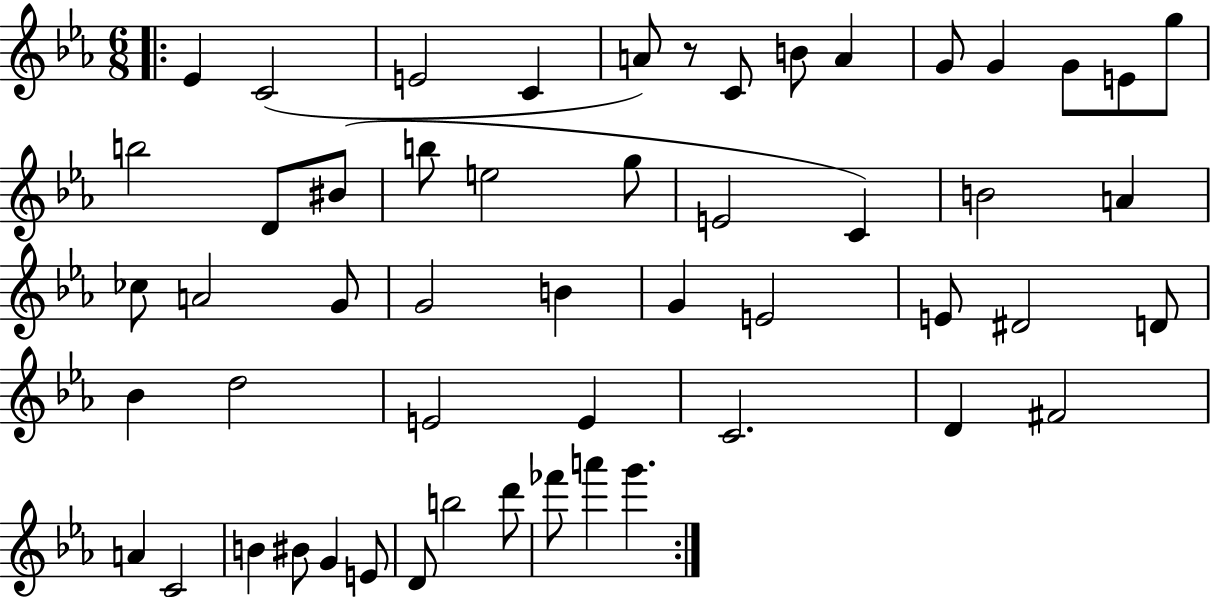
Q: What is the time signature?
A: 6/8